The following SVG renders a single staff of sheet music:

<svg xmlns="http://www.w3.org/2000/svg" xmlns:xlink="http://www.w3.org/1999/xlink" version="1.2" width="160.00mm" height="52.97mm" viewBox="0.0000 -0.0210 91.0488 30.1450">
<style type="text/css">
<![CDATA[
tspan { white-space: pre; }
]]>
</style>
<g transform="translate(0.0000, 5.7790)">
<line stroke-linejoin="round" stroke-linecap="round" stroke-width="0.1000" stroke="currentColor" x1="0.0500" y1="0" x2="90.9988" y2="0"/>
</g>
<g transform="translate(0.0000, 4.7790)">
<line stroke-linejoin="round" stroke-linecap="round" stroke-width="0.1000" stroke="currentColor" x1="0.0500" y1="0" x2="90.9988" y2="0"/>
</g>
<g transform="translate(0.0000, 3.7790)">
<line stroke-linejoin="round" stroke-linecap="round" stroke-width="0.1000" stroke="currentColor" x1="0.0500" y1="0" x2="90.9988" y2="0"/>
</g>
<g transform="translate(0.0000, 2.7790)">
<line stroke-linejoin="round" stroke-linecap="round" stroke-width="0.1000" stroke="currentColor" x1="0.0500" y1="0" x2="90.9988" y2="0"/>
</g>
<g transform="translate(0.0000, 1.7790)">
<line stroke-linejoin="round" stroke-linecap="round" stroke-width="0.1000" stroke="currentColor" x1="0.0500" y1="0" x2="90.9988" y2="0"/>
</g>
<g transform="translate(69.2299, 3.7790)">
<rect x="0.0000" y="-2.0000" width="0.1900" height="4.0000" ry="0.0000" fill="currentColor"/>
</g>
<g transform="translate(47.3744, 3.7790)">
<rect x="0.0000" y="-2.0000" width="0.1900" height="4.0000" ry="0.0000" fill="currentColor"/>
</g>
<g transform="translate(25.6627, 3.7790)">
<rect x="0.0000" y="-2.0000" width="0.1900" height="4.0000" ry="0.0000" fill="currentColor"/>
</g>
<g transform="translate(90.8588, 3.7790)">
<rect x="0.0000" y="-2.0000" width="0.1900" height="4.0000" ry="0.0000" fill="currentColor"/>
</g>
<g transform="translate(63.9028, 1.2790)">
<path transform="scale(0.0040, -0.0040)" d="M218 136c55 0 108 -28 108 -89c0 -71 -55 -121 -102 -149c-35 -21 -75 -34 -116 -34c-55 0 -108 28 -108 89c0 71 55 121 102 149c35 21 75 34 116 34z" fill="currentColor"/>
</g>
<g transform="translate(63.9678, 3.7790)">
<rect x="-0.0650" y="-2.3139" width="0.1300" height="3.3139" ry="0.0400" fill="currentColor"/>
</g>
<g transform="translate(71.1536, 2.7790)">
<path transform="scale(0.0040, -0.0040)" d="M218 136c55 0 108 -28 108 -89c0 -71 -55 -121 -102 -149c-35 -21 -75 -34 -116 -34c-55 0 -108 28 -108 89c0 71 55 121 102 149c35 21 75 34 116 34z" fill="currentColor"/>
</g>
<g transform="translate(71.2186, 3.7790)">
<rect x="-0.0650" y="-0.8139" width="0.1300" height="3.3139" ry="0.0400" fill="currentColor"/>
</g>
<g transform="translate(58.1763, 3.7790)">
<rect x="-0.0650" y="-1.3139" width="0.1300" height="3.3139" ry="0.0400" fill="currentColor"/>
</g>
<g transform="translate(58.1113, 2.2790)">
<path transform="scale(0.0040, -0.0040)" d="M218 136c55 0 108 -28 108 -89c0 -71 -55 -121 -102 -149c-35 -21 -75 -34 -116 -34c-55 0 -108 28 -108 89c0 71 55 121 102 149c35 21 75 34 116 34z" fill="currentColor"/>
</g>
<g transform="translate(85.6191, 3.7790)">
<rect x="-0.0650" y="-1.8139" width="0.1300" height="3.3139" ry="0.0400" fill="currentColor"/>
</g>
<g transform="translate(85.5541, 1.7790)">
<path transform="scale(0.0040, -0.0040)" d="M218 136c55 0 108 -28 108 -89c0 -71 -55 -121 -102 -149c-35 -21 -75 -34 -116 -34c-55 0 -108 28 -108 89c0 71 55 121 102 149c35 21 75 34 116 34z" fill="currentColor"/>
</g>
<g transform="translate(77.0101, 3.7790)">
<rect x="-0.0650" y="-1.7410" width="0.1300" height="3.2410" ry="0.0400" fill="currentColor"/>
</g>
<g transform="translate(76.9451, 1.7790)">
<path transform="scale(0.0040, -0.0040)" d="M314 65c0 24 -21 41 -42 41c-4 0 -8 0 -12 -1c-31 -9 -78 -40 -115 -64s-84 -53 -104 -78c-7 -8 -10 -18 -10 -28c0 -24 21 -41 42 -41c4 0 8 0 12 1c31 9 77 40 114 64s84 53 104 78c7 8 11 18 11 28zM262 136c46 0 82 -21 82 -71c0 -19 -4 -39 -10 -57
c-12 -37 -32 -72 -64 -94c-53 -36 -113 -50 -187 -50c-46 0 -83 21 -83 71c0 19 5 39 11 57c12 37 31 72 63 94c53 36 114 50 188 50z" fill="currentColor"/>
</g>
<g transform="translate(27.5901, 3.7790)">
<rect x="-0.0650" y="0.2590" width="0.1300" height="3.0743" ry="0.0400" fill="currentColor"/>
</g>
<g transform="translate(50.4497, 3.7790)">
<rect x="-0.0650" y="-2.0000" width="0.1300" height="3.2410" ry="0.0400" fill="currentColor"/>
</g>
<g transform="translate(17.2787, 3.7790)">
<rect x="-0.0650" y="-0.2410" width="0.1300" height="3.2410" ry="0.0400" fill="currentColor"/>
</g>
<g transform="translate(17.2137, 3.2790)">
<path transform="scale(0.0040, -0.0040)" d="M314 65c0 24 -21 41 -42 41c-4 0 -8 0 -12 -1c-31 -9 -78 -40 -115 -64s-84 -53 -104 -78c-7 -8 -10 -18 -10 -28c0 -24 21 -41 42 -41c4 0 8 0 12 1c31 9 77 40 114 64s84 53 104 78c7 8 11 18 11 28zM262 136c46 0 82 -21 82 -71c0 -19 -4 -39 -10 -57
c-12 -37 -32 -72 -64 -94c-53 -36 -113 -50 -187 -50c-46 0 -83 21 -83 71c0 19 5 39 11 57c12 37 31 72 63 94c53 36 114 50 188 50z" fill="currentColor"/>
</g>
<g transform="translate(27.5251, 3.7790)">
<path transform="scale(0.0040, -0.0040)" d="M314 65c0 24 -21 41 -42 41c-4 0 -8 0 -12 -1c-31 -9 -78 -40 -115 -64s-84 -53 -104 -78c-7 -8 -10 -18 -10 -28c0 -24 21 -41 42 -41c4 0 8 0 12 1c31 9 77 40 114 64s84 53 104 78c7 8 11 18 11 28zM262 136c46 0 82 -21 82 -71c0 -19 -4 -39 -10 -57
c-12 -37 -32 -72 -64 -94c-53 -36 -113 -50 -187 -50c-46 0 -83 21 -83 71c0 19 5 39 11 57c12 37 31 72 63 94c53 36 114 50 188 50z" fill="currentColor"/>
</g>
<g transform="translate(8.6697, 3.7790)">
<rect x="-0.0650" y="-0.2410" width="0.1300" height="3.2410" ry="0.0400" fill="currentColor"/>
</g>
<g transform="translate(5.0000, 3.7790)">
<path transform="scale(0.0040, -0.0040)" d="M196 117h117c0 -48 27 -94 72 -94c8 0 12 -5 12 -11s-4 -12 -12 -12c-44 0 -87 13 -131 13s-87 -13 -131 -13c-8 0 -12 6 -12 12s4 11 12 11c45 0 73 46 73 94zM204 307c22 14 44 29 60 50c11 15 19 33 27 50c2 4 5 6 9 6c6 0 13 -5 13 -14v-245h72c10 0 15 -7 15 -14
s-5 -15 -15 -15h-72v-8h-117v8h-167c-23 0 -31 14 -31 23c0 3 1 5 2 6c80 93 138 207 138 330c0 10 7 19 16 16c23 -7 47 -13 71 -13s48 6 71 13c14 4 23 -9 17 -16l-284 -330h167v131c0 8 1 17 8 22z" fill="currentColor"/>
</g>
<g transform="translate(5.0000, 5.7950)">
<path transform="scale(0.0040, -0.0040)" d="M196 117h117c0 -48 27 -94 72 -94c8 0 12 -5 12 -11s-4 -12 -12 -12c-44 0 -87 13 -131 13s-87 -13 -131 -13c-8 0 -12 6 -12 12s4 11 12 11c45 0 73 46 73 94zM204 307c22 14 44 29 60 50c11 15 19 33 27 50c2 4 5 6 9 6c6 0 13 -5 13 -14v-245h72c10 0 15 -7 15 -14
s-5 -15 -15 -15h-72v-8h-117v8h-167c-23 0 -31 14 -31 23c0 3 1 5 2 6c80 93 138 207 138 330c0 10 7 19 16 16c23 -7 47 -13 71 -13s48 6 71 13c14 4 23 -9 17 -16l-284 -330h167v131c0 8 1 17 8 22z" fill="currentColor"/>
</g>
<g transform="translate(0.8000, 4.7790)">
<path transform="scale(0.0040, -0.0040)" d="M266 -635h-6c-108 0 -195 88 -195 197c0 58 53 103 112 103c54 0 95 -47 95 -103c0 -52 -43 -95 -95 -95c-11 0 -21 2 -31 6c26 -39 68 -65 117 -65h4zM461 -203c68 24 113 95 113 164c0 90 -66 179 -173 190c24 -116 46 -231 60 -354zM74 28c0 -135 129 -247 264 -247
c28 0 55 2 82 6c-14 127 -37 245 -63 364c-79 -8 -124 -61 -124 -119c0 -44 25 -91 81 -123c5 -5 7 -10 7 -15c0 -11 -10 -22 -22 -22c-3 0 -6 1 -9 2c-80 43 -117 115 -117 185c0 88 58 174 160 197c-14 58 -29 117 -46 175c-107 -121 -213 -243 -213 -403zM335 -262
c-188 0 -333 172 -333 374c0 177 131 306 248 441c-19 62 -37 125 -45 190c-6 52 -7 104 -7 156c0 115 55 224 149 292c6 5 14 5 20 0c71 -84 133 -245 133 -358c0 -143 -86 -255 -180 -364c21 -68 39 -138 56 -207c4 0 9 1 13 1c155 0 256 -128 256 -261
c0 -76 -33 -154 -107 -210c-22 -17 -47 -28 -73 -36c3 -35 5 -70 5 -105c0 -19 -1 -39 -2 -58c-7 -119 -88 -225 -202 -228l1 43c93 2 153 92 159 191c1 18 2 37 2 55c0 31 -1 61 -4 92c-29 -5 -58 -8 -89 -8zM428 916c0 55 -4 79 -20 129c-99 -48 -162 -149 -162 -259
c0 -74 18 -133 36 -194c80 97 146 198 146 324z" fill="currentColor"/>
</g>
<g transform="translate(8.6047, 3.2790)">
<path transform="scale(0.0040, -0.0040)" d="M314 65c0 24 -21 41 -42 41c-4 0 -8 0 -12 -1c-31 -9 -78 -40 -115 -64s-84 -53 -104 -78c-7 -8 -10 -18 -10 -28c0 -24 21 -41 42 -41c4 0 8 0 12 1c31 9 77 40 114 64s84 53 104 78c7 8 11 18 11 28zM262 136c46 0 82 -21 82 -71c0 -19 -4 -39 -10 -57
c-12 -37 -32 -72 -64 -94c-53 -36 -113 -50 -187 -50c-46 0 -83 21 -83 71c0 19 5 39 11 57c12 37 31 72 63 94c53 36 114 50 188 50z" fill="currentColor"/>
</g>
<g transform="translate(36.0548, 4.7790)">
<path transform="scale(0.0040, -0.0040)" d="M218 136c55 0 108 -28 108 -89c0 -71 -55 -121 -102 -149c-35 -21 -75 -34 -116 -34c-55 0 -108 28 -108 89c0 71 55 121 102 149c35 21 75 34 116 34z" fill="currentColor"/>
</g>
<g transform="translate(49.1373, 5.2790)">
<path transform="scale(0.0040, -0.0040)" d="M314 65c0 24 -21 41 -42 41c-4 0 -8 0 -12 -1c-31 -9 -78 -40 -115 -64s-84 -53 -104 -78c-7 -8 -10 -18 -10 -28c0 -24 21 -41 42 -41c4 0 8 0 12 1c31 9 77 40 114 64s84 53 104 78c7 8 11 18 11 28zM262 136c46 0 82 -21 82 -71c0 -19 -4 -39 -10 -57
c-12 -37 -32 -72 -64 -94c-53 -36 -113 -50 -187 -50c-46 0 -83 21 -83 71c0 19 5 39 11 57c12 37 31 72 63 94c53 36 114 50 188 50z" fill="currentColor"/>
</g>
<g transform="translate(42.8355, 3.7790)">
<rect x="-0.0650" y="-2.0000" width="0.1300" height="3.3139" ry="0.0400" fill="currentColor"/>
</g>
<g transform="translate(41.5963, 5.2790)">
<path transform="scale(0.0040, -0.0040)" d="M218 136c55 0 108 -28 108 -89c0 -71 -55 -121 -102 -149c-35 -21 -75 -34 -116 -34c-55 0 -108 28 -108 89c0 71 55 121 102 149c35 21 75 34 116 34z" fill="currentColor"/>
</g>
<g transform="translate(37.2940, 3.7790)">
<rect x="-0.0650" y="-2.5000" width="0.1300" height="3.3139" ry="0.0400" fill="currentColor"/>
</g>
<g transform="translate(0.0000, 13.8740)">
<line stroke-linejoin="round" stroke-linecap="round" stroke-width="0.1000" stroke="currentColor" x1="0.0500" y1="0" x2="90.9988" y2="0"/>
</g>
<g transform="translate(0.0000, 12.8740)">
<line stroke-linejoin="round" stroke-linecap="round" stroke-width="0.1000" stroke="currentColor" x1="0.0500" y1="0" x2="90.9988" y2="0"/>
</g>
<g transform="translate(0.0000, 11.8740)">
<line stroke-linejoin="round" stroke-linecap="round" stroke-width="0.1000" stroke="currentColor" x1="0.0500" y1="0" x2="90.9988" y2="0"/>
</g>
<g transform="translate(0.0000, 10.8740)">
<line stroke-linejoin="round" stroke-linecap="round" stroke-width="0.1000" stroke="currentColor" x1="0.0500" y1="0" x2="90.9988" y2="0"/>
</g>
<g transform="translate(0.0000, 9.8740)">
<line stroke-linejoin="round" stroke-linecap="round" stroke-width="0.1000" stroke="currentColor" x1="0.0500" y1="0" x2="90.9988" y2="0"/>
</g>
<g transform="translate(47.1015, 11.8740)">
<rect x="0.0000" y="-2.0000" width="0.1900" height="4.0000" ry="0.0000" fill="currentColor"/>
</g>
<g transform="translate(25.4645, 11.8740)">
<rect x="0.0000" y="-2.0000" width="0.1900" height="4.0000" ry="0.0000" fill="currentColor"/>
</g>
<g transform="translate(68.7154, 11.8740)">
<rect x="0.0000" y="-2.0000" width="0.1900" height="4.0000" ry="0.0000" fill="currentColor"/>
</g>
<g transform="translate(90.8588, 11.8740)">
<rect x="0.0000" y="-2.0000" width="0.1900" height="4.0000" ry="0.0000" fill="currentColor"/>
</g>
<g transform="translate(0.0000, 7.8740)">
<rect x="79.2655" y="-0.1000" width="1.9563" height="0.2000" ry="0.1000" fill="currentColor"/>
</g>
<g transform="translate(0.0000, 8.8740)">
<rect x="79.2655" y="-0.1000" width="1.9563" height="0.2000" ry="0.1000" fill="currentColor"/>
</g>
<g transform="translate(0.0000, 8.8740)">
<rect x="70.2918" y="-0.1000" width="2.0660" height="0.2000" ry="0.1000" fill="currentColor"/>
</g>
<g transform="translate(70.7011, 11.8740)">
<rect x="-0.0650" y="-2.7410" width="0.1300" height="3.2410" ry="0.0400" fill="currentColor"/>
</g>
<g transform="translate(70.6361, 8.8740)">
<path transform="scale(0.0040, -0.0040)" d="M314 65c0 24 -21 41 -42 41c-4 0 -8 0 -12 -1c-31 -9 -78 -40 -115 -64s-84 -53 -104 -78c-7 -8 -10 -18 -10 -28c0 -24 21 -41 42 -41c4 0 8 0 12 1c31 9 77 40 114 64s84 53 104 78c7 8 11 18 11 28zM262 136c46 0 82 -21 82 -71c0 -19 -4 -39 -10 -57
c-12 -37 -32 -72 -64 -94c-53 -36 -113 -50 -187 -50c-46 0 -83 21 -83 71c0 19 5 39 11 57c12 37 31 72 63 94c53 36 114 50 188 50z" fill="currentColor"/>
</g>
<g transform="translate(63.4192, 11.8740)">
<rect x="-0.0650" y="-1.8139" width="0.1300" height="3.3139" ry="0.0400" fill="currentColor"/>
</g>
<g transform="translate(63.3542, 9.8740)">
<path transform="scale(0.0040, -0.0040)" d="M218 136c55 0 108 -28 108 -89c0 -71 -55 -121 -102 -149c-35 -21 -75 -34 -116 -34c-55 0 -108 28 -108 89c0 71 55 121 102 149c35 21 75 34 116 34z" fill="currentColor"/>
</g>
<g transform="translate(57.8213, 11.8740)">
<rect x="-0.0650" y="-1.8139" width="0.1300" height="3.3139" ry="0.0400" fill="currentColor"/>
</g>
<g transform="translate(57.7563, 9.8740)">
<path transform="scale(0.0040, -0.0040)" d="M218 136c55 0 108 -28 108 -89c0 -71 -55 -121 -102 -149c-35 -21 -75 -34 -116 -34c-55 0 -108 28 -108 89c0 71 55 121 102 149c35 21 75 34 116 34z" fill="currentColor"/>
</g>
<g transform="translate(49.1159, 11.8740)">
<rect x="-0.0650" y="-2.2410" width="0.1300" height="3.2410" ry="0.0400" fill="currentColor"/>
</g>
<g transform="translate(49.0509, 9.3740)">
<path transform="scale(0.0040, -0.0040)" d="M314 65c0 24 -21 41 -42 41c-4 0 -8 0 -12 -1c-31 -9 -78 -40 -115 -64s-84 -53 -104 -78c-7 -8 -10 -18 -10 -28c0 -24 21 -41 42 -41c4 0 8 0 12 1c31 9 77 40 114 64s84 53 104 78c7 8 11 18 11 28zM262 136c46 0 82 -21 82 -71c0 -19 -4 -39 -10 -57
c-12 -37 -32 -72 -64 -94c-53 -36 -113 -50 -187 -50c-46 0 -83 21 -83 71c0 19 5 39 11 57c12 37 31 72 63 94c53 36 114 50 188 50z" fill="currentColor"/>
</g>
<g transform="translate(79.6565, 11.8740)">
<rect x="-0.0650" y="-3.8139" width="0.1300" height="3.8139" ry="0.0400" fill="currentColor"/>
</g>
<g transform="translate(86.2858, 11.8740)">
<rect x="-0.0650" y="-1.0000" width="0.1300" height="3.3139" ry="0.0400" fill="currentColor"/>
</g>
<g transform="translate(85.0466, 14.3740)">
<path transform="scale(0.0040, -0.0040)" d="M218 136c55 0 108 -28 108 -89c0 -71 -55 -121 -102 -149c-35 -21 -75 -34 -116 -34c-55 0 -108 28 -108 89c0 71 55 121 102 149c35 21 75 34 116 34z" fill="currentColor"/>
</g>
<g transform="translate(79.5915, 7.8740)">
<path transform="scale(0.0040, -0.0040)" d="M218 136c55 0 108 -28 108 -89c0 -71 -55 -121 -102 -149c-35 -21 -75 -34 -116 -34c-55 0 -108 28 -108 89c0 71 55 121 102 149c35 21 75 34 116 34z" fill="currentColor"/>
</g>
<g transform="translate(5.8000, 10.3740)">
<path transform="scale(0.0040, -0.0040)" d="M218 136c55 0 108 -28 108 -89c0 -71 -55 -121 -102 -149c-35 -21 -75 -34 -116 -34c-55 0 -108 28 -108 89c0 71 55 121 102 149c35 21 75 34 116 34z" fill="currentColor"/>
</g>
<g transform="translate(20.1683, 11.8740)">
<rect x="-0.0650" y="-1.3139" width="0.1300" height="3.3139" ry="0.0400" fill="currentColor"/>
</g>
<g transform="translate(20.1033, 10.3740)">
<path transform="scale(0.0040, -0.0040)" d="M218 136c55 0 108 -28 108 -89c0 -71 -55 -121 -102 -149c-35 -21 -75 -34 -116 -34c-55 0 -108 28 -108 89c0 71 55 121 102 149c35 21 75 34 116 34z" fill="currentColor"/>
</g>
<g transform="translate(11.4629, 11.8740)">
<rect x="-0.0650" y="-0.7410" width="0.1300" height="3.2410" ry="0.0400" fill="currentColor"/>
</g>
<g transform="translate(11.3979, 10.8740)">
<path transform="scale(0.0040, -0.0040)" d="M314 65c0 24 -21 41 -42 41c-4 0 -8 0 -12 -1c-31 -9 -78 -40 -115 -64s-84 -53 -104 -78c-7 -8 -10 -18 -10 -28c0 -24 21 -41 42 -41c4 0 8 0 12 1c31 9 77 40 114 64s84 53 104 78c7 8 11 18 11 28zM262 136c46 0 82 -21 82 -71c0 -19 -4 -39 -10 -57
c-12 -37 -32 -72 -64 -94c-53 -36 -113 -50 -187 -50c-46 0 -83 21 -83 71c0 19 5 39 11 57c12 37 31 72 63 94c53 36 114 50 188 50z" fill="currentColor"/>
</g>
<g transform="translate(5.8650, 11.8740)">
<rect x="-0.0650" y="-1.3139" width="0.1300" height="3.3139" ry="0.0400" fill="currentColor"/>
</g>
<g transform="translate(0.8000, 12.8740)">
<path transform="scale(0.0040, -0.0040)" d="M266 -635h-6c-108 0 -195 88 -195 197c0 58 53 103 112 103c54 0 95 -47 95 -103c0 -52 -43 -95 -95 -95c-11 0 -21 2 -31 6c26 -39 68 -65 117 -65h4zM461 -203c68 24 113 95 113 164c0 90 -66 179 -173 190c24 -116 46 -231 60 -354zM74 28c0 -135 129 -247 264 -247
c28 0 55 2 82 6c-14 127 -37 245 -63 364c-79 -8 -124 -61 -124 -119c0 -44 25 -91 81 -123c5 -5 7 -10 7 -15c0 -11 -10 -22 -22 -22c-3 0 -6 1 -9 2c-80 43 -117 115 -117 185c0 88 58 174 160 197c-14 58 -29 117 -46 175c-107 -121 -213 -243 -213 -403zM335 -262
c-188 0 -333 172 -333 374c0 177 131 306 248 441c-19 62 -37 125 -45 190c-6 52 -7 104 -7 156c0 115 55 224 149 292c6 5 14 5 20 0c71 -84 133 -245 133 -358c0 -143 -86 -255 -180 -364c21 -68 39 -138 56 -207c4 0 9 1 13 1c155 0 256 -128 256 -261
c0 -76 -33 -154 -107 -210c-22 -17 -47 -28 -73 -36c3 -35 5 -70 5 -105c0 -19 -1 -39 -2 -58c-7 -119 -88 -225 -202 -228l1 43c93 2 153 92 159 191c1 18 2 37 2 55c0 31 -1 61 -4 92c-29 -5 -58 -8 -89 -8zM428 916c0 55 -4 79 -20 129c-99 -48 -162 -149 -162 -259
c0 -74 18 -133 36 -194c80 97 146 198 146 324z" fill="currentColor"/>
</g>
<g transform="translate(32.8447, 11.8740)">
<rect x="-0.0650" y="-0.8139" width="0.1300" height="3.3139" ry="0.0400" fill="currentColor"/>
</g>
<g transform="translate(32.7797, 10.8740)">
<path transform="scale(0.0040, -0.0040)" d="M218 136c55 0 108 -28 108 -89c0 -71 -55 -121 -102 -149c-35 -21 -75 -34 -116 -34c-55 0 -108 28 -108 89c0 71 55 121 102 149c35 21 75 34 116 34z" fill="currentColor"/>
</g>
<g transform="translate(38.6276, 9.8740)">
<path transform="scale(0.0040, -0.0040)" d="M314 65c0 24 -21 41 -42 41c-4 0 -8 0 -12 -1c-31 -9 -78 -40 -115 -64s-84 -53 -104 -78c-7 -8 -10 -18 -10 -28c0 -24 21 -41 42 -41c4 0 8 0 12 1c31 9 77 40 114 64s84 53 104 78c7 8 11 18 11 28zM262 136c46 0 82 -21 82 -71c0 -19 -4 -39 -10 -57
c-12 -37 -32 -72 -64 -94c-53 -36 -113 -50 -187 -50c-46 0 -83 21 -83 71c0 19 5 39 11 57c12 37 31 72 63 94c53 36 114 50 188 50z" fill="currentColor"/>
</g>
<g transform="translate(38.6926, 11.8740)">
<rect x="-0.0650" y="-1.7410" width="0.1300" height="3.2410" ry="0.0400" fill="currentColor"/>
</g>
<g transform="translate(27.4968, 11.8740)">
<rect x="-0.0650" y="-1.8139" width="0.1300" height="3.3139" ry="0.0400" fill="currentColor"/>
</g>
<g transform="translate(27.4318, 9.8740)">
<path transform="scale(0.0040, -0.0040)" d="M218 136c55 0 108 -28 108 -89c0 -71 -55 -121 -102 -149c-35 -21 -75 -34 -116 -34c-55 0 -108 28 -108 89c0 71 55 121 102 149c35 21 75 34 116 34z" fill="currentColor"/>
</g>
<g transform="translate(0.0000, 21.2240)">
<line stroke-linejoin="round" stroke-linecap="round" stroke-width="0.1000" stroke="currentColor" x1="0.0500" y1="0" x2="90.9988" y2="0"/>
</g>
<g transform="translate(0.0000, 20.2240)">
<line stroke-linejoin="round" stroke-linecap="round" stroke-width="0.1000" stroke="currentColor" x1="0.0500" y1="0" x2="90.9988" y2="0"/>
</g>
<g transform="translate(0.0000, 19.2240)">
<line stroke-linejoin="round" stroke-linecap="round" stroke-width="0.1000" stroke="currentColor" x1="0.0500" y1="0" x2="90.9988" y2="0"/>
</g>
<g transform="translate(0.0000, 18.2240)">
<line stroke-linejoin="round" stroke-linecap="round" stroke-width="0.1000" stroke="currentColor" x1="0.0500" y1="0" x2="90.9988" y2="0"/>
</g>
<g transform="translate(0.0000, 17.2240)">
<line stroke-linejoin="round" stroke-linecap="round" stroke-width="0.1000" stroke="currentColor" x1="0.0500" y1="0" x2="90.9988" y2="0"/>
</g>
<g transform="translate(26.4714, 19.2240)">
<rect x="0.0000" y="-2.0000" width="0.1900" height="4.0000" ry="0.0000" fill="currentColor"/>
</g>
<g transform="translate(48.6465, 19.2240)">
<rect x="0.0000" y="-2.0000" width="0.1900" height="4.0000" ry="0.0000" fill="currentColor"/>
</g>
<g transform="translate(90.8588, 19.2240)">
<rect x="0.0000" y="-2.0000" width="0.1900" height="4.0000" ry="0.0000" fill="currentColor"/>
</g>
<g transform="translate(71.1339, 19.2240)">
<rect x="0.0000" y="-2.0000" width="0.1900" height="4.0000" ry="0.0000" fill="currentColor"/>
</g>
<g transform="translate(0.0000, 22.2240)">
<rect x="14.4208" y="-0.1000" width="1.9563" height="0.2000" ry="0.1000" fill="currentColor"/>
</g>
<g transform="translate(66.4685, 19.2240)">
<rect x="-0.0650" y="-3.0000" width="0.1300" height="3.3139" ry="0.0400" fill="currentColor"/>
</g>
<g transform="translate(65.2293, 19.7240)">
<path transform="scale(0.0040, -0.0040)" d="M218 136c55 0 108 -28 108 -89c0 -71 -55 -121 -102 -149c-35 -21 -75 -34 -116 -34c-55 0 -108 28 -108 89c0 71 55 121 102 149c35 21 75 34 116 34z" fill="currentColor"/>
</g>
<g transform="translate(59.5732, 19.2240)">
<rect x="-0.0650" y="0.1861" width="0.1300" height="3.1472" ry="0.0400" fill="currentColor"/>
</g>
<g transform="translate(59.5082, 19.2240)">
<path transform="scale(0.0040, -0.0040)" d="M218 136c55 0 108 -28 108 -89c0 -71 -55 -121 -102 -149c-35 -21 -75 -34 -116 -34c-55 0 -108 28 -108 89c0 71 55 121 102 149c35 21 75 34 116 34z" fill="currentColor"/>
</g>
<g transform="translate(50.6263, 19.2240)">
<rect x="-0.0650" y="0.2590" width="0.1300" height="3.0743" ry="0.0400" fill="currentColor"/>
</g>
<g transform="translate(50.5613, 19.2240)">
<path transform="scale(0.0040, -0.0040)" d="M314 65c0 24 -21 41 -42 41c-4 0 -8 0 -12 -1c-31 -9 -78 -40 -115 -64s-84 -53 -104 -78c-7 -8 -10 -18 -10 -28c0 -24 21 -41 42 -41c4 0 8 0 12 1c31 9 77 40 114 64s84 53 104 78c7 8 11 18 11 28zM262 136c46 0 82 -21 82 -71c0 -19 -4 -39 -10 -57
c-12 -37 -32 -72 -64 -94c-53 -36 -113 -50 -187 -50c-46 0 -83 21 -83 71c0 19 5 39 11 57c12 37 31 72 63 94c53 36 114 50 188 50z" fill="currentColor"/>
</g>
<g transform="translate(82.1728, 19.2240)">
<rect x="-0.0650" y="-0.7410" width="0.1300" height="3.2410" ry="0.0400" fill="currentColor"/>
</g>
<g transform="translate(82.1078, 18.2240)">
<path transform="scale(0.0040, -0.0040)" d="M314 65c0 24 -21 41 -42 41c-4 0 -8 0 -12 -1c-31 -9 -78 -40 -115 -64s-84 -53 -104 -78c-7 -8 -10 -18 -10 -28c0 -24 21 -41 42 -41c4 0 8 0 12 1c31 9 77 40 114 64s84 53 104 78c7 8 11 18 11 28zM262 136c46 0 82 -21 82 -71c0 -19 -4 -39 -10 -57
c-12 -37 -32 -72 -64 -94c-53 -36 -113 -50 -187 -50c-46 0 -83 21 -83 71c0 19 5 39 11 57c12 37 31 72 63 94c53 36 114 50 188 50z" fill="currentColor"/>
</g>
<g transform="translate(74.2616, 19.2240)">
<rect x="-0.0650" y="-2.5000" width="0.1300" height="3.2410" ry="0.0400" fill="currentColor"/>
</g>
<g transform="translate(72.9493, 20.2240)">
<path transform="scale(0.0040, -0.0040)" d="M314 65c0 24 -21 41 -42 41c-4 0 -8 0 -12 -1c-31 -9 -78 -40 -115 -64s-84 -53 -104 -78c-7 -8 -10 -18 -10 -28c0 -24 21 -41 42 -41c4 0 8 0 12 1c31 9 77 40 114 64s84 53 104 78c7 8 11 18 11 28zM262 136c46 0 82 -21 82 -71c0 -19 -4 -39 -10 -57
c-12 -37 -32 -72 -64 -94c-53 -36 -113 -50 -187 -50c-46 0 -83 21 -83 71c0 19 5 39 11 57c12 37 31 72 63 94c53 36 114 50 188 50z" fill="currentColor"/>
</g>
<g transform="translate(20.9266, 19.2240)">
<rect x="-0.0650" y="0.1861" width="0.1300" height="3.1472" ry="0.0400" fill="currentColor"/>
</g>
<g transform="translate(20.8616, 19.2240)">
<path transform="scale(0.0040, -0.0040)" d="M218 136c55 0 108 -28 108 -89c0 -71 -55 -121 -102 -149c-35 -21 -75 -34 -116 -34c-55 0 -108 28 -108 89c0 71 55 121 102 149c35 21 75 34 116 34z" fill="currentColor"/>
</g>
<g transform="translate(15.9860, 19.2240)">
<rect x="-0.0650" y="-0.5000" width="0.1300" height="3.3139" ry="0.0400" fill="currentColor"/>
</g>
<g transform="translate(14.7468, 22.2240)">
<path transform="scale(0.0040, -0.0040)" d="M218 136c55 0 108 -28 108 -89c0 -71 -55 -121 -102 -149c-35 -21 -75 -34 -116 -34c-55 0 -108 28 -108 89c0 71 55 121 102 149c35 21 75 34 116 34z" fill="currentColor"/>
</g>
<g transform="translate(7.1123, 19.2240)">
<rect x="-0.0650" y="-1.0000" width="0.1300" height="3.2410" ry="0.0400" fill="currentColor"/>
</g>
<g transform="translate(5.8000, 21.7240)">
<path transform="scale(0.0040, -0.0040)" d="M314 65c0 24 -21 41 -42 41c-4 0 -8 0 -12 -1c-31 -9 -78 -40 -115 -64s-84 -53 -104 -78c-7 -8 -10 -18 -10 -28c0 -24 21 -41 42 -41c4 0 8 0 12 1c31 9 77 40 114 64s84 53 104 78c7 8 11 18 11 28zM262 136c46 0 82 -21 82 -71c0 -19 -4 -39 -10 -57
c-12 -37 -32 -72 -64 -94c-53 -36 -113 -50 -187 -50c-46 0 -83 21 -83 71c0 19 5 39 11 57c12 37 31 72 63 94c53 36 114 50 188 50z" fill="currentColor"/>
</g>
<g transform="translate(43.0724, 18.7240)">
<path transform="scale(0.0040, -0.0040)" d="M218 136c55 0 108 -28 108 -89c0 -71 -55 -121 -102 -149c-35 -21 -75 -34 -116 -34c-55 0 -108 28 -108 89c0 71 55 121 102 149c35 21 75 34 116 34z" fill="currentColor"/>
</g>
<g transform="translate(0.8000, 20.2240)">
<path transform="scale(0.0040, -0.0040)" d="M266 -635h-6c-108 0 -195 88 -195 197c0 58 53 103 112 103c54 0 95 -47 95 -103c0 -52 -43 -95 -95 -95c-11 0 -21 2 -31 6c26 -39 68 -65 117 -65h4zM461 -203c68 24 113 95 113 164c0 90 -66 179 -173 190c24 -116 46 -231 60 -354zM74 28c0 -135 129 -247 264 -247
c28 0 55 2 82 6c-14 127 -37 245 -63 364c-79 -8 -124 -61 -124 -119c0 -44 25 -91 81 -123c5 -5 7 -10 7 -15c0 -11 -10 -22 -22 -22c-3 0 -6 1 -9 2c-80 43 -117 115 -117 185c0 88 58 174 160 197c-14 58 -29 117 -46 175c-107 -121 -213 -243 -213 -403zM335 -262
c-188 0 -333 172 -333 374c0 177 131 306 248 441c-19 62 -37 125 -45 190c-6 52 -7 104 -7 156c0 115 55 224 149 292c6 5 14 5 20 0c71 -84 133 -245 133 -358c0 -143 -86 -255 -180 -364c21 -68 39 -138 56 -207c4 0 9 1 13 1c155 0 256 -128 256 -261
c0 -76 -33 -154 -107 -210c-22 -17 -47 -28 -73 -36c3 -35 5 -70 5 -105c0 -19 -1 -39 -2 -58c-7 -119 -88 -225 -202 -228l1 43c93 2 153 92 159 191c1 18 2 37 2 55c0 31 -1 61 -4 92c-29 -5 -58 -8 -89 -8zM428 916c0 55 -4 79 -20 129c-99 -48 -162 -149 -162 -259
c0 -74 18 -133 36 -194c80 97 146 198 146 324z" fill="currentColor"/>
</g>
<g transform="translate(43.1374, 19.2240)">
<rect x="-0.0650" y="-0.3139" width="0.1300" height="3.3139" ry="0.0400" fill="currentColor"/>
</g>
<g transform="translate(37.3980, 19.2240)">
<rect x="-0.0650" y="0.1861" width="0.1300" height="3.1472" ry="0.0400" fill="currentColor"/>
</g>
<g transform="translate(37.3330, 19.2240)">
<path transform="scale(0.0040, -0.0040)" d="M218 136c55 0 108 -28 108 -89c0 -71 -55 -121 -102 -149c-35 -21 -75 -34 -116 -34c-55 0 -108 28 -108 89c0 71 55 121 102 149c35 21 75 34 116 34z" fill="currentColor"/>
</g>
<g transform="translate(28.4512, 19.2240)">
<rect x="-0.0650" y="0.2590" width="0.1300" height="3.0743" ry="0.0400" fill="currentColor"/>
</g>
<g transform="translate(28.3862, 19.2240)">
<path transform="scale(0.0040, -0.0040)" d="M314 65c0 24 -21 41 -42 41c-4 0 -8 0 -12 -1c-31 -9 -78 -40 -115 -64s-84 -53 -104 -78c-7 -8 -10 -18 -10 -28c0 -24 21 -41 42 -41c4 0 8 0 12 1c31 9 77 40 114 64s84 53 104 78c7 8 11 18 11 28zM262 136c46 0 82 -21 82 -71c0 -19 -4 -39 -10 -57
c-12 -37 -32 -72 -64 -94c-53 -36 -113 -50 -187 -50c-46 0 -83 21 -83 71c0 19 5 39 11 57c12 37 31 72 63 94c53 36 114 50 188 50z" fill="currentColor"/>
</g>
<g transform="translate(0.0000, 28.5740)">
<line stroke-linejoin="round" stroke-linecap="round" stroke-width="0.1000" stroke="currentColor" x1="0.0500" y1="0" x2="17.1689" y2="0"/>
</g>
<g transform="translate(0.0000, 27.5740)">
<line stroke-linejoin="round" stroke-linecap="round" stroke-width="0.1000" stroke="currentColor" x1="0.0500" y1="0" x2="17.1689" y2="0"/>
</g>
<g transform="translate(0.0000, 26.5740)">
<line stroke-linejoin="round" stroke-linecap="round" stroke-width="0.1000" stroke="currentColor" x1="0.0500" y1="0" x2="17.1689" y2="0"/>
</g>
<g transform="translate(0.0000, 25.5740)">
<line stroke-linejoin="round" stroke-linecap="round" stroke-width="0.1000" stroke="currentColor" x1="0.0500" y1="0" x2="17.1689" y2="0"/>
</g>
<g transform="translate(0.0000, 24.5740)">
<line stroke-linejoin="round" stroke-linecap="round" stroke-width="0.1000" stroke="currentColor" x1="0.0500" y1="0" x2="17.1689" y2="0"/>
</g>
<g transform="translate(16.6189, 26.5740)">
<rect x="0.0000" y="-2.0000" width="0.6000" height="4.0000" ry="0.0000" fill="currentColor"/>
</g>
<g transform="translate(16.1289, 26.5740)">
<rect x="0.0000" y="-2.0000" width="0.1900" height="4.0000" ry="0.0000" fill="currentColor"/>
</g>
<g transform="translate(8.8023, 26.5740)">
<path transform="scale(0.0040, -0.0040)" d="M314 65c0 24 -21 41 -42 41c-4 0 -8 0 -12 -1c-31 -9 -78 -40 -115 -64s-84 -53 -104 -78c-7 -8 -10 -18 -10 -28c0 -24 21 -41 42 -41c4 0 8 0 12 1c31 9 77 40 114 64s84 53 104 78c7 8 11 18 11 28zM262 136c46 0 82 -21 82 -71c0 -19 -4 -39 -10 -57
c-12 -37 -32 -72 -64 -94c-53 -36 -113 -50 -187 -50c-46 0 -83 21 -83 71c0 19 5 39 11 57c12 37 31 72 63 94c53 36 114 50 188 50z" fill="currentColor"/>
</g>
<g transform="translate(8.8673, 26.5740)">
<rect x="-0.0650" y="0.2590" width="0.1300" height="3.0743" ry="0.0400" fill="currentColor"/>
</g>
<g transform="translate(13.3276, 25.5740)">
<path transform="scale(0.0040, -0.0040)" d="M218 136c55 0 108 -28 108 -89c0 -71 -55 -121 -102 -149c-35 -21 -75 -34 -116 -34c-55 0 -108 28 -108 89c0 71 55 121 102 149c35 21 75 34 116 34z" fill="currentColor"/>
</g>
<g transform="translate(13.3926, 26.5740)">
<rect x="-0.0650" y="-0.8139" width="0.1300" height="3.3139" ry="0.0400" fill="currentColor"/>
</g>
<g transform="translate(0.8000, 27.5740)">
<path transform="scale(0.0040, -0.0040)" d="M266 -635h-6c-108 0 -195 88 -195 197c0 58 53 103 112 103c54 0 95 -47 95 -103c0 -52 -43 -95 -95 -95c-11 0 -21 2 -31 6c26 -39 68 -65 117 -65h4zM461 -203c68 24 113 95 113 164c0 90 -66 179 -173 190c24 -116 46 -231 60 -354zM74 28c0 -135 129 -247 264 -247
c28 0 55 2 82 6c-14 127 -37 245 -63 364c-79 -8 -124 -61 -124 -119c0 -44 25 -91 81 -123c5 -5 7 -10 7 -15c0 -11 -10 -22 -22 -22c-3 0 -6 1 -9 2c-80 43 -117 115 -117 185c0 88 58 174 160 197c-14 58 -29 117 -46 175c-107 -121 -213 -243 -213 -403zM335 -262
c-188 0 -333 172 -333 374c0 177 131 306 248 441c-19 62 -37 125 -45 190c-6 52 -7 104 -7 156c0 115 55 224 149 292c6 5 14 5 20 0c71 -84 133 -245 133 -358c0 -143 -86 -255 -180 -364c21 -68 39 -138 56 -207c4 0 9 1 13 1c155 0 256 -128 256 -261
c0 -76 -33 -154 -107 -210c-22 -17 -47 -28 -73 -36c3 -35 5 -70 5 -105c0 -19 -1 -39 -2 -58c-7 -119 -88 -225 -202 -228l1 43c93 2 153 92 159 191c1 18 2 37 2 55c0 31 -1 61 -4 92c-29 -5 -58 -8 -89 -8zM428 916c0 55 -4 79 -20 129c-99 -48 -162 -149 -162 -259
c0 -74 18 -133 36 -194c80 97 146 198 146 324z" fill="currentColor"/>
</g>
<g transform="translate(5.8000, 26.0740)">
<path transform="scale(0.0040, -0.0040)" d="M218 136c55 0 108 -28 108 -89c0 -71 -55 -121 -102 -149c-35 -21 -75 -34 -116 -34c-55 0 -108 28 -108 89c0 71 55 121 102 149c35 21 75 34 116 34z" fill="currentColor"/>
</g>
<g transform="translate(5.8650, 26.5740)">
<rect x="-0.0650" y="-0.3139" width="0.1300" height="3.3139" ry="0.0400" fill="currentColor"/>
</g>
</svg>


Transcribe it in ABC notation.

X:1
T:
M:4/4
L:1/8
K:C
c4 c4 | B4 G2 F2 | F4 e2 g2 | d2 f4 f2 |
e2 d4 e2 | f2 d2 f4 | g4 f2 f2 | a4 c'2 D2 |
D4 C2 B2 | B4 B2 c2 | B4 B2 A2 | G4 d4 |
c2 B4 d2 |]